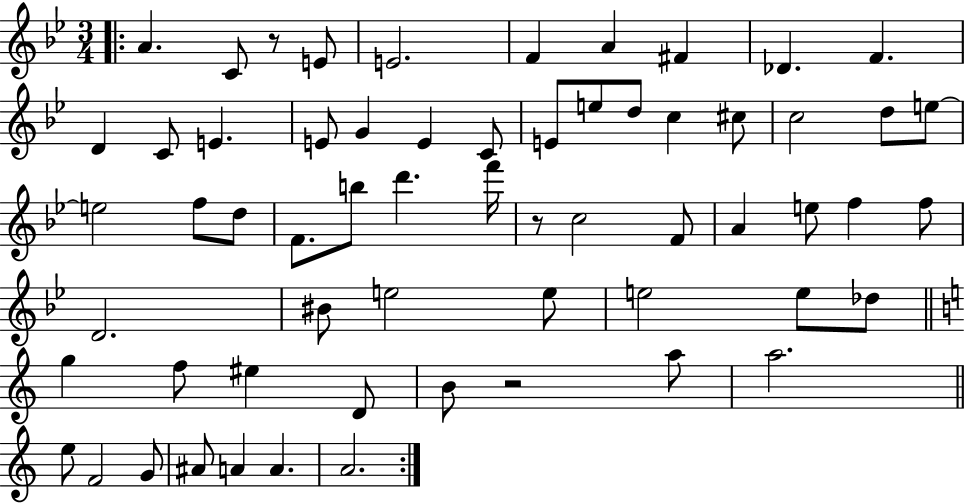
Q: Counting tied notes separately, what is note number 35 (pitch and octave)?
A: E5